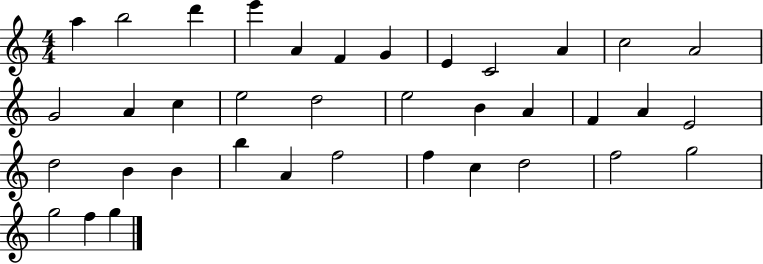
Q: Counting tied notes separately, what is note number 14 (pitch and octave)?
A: A4